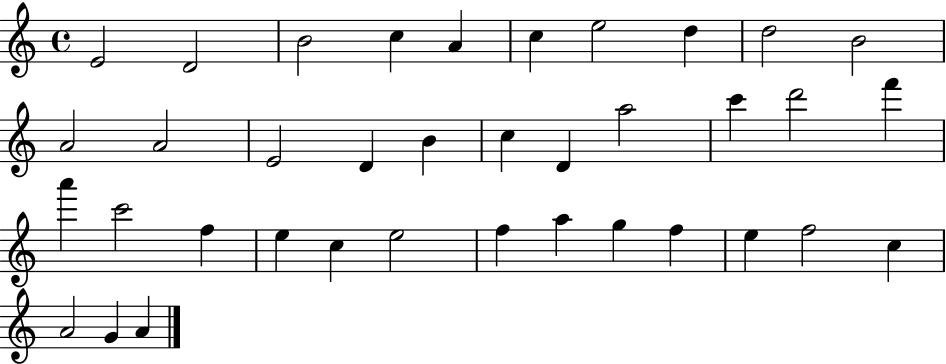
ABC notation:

X:1
T:
M:C
L:1/8
K:C
E4 D4 | B4 c2 A2 | c2 e4 d2 | d4 B4 |
A4 A4 | E4 D2 B2 | c2 D2 a4 | c'2 d'4 f'2 |
a'2 c'4 f2 | e2 c2 e4 | f2 a2 g2 f2 | e2 f4 c2 |
A4 G2 A2 |]